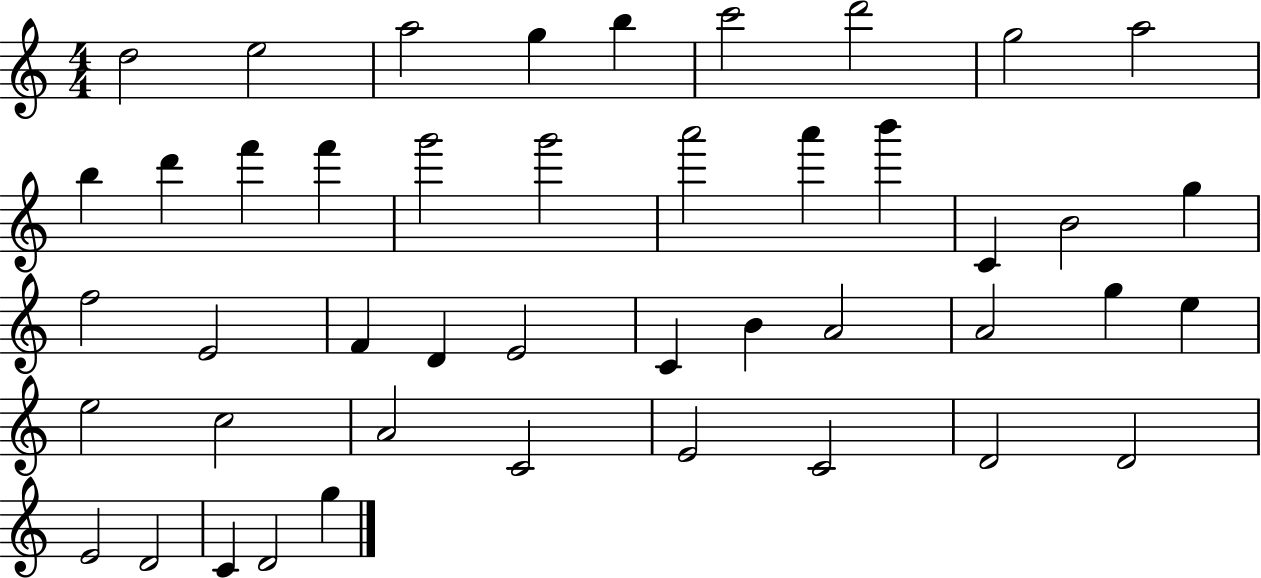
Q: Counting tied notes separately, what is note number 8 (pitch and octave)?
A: G5